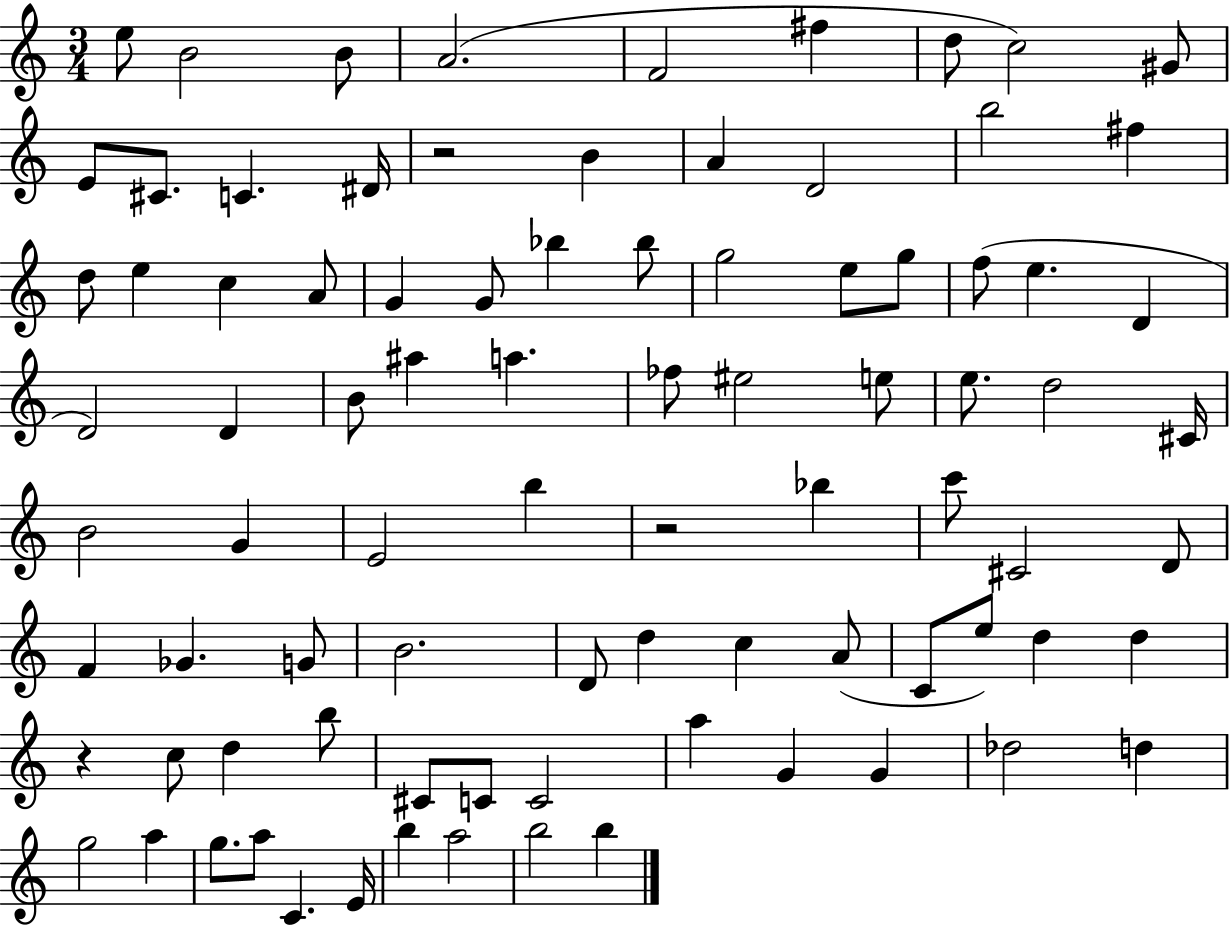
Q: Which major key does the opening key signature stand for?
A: C major